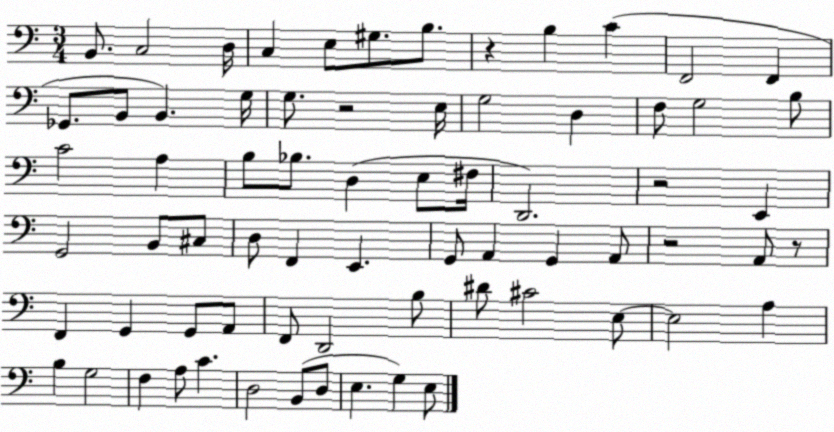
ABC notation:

X:1
T:
M:3/4
L:1/8
K:C clef=bass
B,,3/2 C,4 D,/2 | C,2 E, ^G,3/2 B,3/2 | z2 B,2 (C2 | F,,4 F,,2 |
_G,,3/2 B,, B,,3) =G,/2 | G,3/2 z4 E,/2 | G,4 D,2 | F, G,4 B, |
C4 A,2 | B, _B,3/2 (D,2 E, ^F,/2 | D,,6) | z4 E,,2 |
G,,4 B,, ^C, | D, F,,2 E,,3 | G,, A,,2 G,,2 A,, | z4 A,, z |
F,,2 G,,2 G,, A,, | F,, D,,4 B, | ^D ^C4 E,- | E,4 A,2 |
B,2 G,4 | F,2 A, C3 | D,4 (B,, D, | E,3 G,2) E, |]